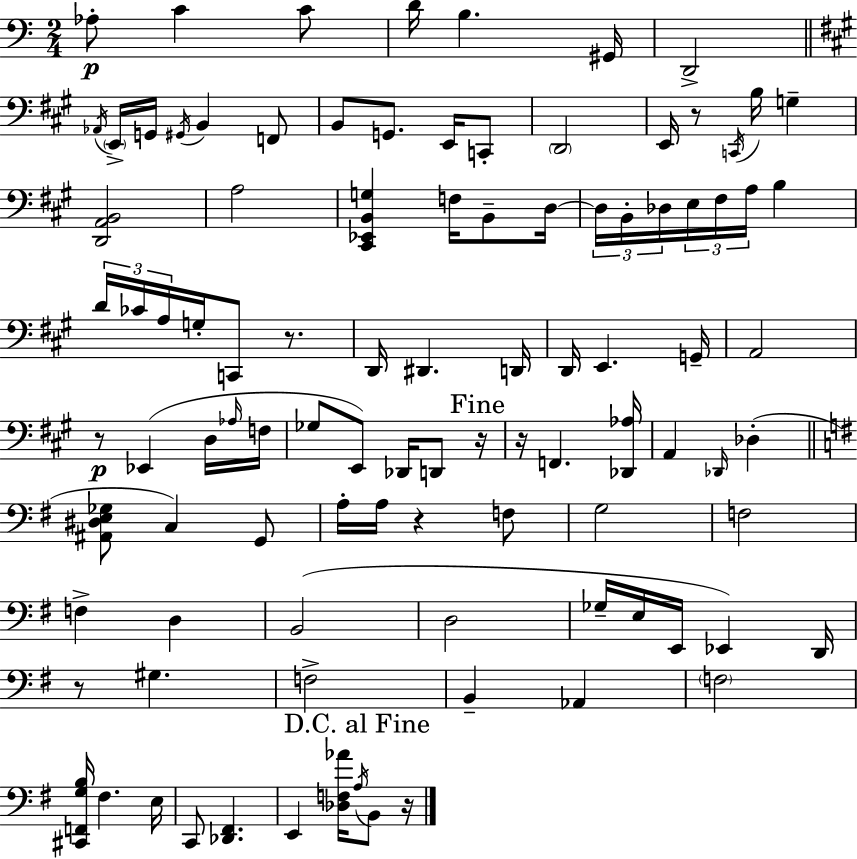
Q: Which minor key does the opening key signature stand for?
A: A minor